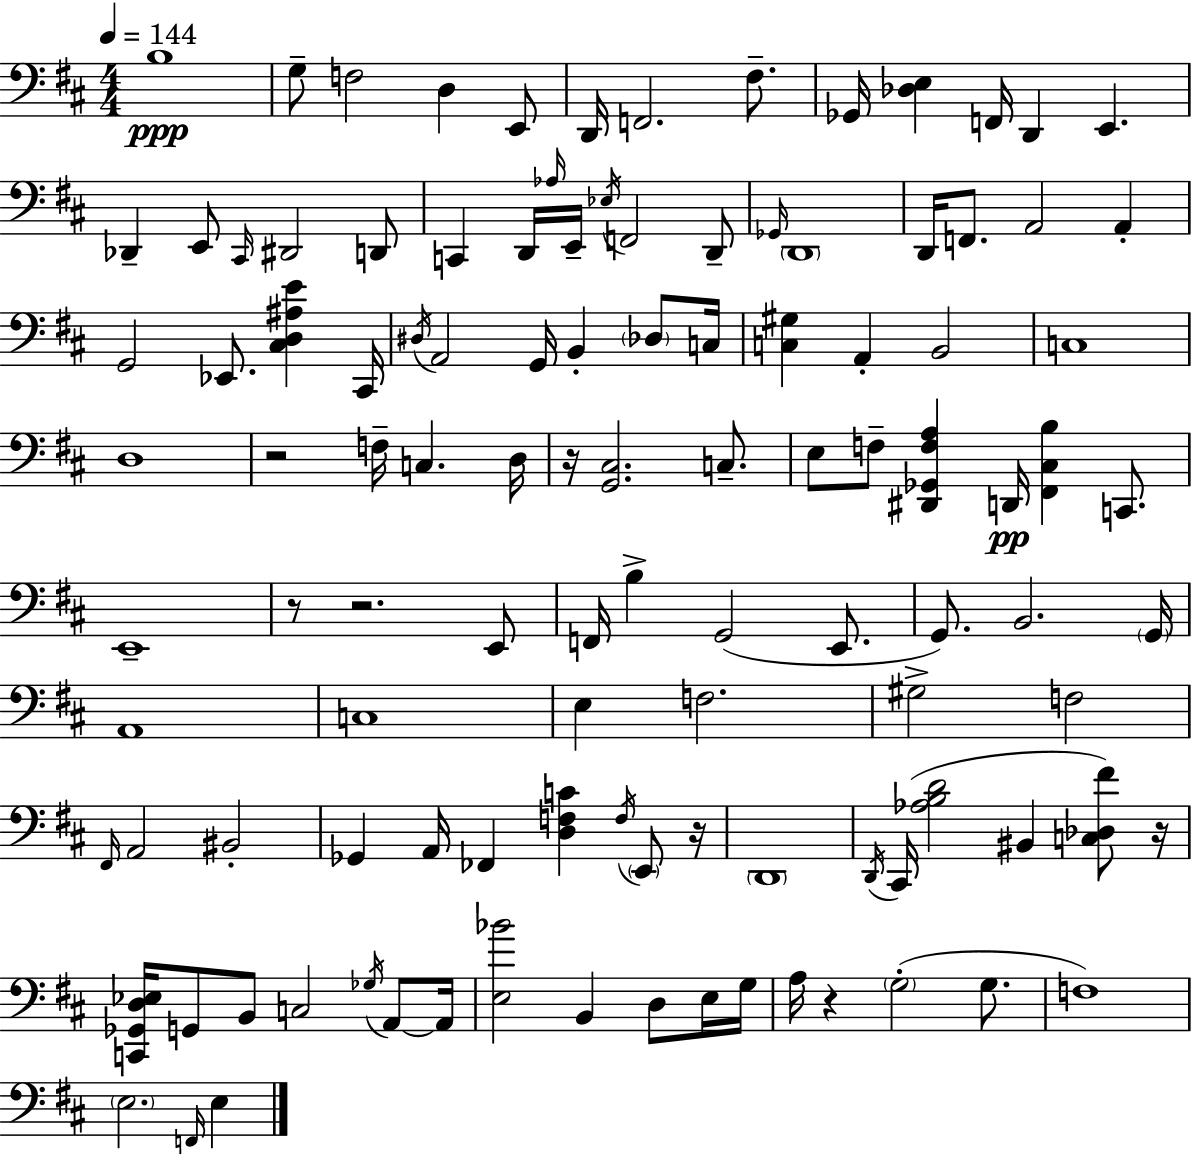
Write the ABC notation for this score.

X:1
T:
M:4/4
L:1/8
Q:1/4=144
K:D clef=bass
!ppp!B,8 | !tenuto!G, =F,4 D,2 E,, | D,,/2 =F,,6 !tenuto!^F,3/2 | _G,,/2 [_D,E,]2 =F,,/2 =D,,2 E,,3 |
!tenuto!_D,,2 E,, {C,,/2} ^D,,4 =D,, | =C,,2 D,,/2 {_A,/2} !tenuto!E,,/2 {/_E,/2} =F,,4 !tenuto!D,, | {_G,,/2} D,,8 | D,,/2 =F,,3/2 A,,4 .A,,2 |
G,,4 _E,,3/2 [C,D,^A,=E]2 C,,/2 | {/^D,/2} A,,4 G,,/2 .B,,2 _D, =C,/2 | [=C,^G,]2 .A,,2 B,,4 | =C,8 |
D,8 | z4 !tenuto!=F,/2 =C,3 D,/2 | z/2 [G,,C,]6 !tenuto!=C,3/2 | E, !tenuto!=F, [^D,,_G,,=F,A,]2 !pp!=D,,/2 [^F,,C,B,]2 =C,,3/2 |
!tenuto!E,,8 | z z6 E,, | =F,,/2 !accent!B,2 (G,,4 E,,3/2 | G,,3/2) B,,6 G,,/2 |
A,,8 | =C,8 | E,2 =F,6 | !accent!^G,4 =F,4 |
{F,,/2} A,,4 .^B,,4 | _G,,2 A,,/2 _F,,2 [D,=F,=C]2 {/=F,/2} E,, z/2 | D,,8 | {/D,,/2} (C,,/2 [_A,B,D]4 ^B,,2 [=C,_D,F]) z/2 |
[=C,,_G,,D,_E,]/2 =G,, B,, =C,4 {/_G,/2} A,,- A,,/2 | [E,_B]4 =B,,2 D, E,/2 G,/2 | A,/2 z2 (.G,4 G,3/2 | =F,8) |
E,6 {=F,,/2} E,2 |]